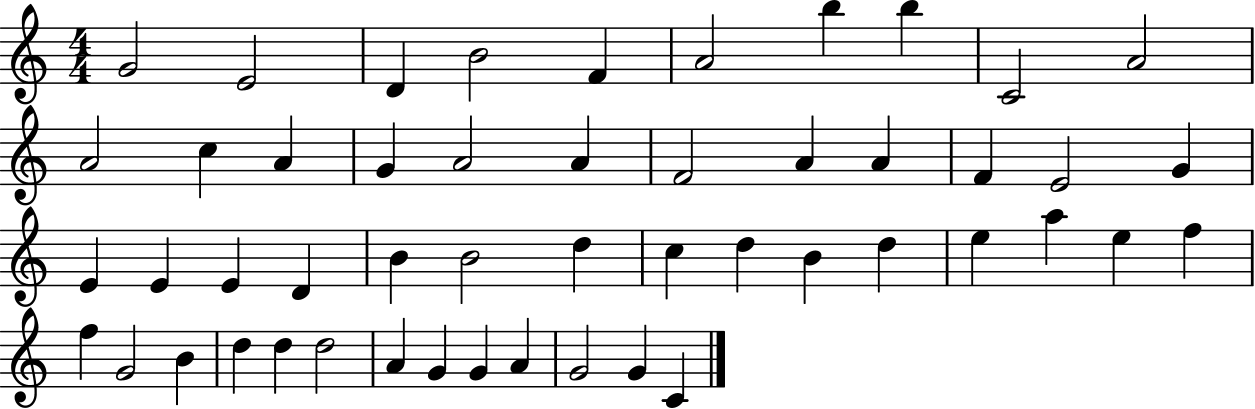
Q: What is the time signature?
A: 4/4